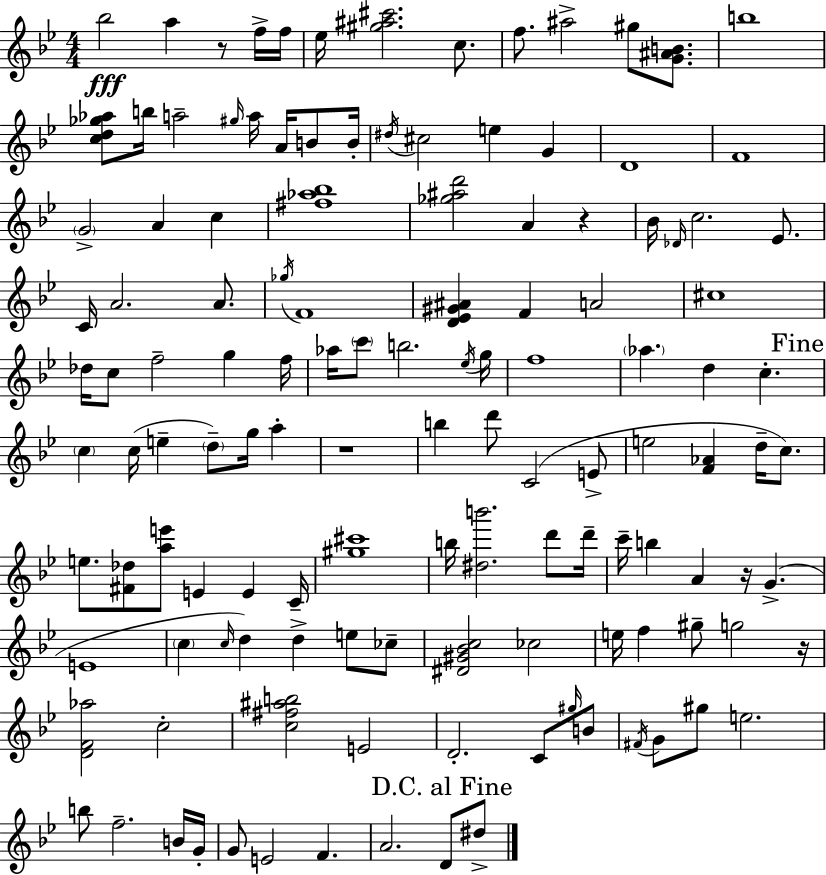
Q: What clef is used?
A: treble